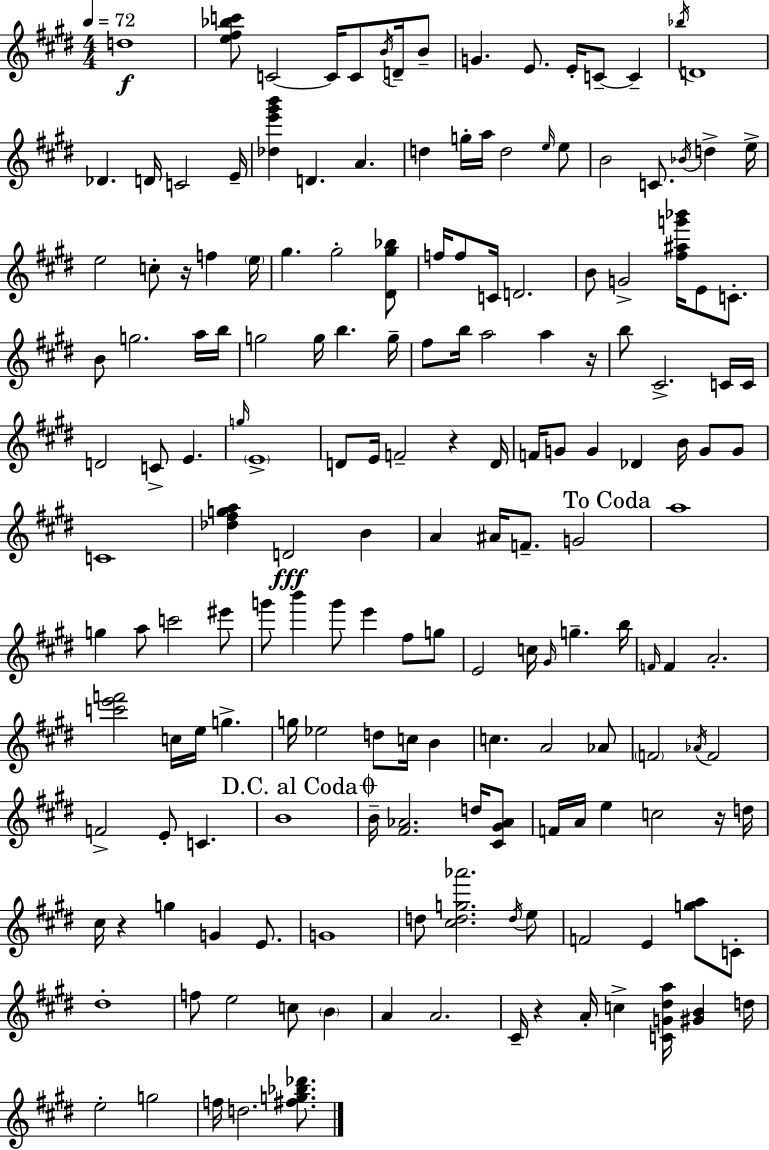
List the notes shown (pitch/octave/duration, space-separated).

D5/w [E5,F#5,Bb5,C6]/e C4/h C4/s C4/e {B4/s} D4/s B4/e G4/q. E4/e. E4/s C4/e C4/q {Bb5/s} D4/w Db4/q. D4/s C4/h E4/s [Db5,E6,G#6,B6]/q D4/q. A4/q. D5/q G5/s A5/s D5/h {E5/s} E5/e B4/h C4/e. {Bb4/s} D5/q E5/s E5/h C5/e R/s F5/q E5/s G#5/q. G#5/h [D#4,G#5,Bb5]/e F5/s F5/e C4/s D4/h. B4/e G4/h [F#5,A#5,G6,Bb6]/s E4/e C4/e. B4/e G5/h. A5/s B5/s G5/h G5/s B5/q. G5/s F#5/e B5/s A5/h A5/q R/s B5/e C#4/h. C4/s C4/s D4/h C4/e E4/q. {G5/s} E4/w D4/e E4/s F4/h R/q D4/s F4/s G4/e G4/q Db4/q B4/s G4/e G4/e C4/w [Db5,F#5,G5,A5]/q D4/h B4/q A4/q A#4/s F4/e. G4/h A5/w G5/q A5/e C6/h E#6/e G6/e B6/q G6/e E6/q F#5/e G5/e E4/h C5/s {G#4/s} G5/q. B5/s {F4/s} F4/q A4/h. [C6,E6,F6]/h C5/s E5/s G5/q. G5/s Eb5/h D5/e C5/s B4/q C5/q. A4/h Ab4/e F4/h {Ab4/s} F4/h F4/h E4/e C4/q. B4/w B4/s [F#4,Ab4]/h. D5/s [C#4,G#4,Ab4]/e F4/s A4/s E5/q C5/h R/s D5/s C#5/s R/q G5/q G4/q E4/e. G4/w D5/e [C#5,D5,G5,Ab6]/h. {D5/s} E5/e F4/h E4/q [G5,A5]/e C4/e D#5/w F5/e E5/h C5/e B4/q A4/q A4/h. C#4/s R/q A4/s C5/q [C4,G4,D#5,A5]/s [G#4,B4]/q D5/s E5/h G5/h F5/s D5/h. [F#5,G5,Bb5,Db6]/e.